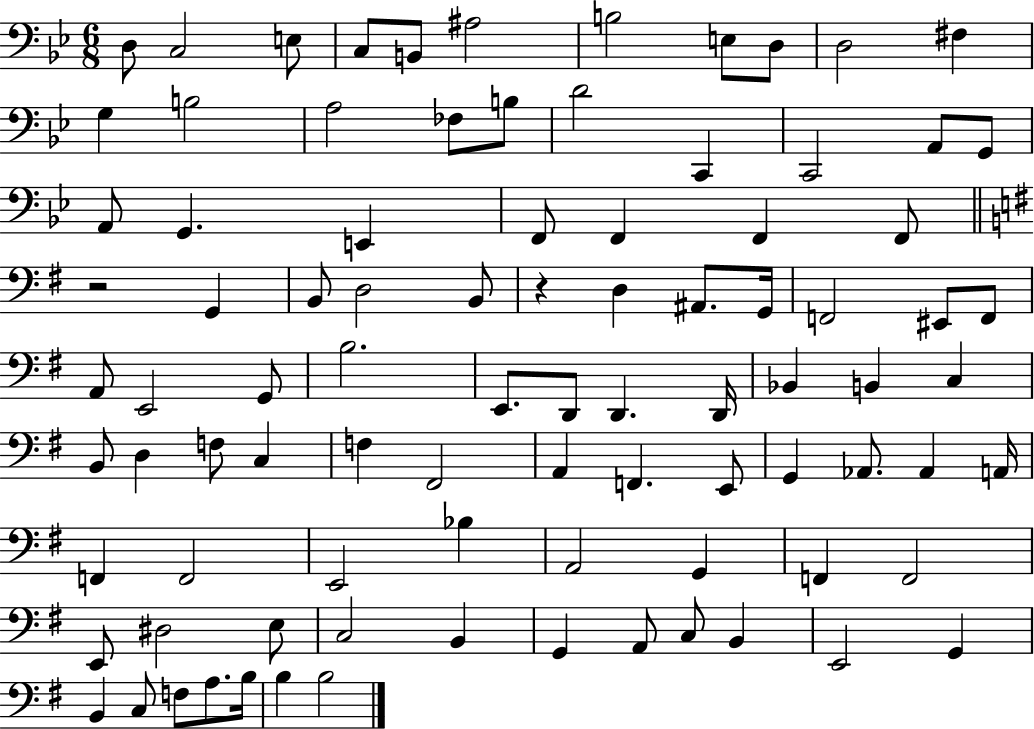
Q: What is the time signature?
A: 6/8